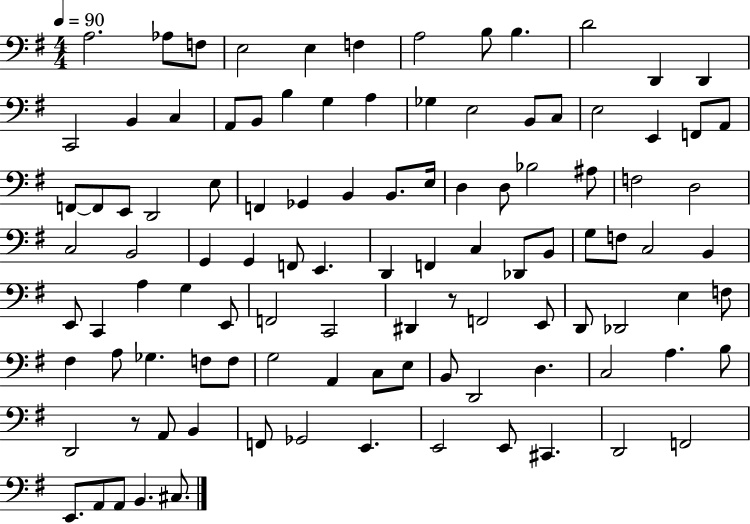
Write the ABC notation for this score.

X:1
T:
M:4/4
L:1/8
Q:1/4=90
K:G clef=bass
A,6 _A, =F, | E,4 E,2 =F,2 | A,4 B, B,3 | D4 D,,2 D,,2 |
C,,4 B,,2 C,2 | A,, B,, B,2 G,2 A,2 | _G,2 E,4 B,, C, | E,4 E,,2 =F,, A,, |
=F,,- =F,, E,, D,,4 E, | =F,,2 _G,,2 B,,2 B,,3/2 E,/2 | D,2 D, _B,4 ^A, | =F,4 D,4 |
C,4 B,,4 | G,,2 G,,2 =F,, E,,3 | D,,2 =F,,2 C,2 _D,, B,, | G, =F, C,4 B,,2 |
E,, C,,2 A,2 G,2 E,, | =F,,4 C,,4 | ^D,,2 z =F,,4 E,, | D,, _D,,4 E,2 =F, |
F,2 A, _G,3 =F, =F, | G,4 A,,2 C, E, | B,, D,,4 D,3 | C,4 A,3 B, |
D,,4 z A,, B,,2 | =F,, _G,,4 E,,3 | E,,4 E,, ^C,,3 | D,,4 =F,,4 |
E,,3/2 A,, A,, B,,3 ^C,3/2 |]